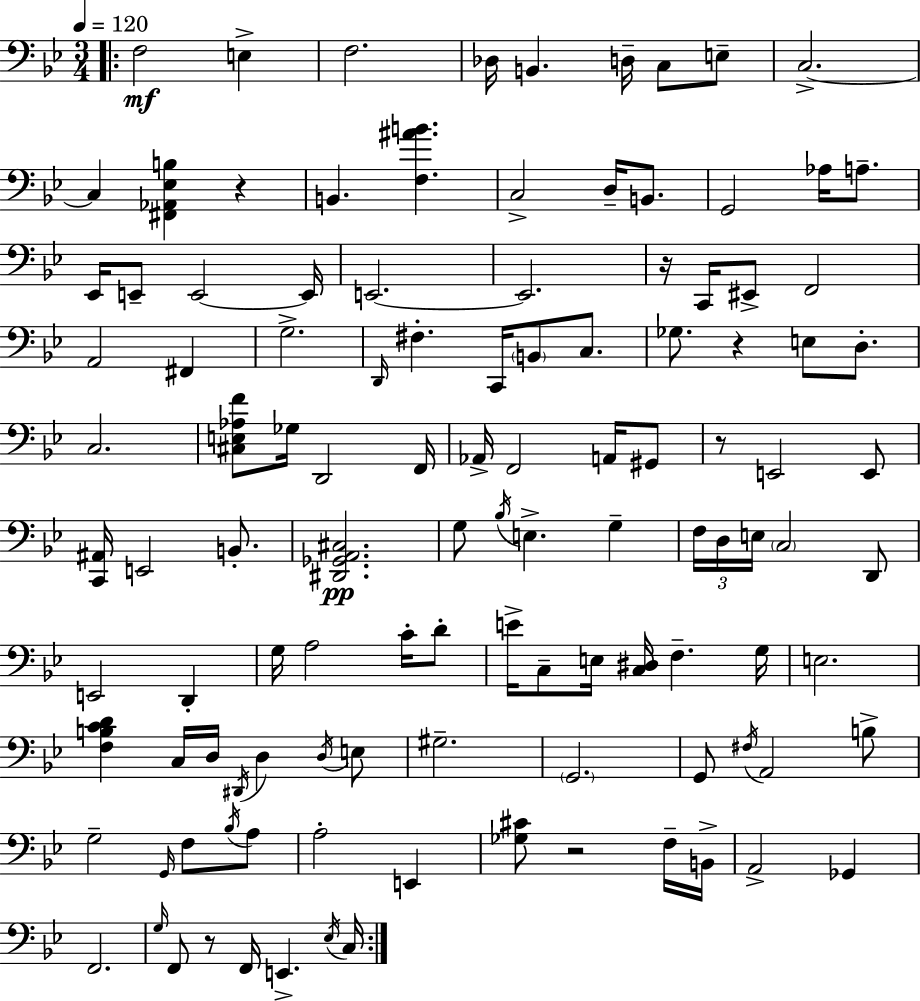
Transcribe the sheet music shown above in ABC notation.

X:1
T:
M:3/4
L:1/8
Q:1/4=120
K:Gm clef=bass
|: !mf!F,4 !accent!=E,2 | F,6 | _D,/2 =B,,3 !tenuto!=D,/2 C, !tenuto!=E, | !accent!C,6- |
C,2 [^F,,_A,,E,=B,]2 z2 | =B,,3 [F,^A=B]3 | !accent!C,4 !tenuto!D,/2 =B,,3/2 | G,,4 _A,/2 !tenuto!=A,3/2 |
E,,/2 !tenuto!=E,, =E,,4- =E,,/2 | =E,,6- | =E,,6 | z/2 C,,/2 !accent!^E,, F,,4 |
A,,4 ^F,,2 | !accent!G,6 | {D,,/2} .^F,3 C,,/2 =B,, C,3/2 | _G,3/2 z2 =E, .D,3/2 |
C,6 | [^C,=E,_A,F] _G,/2 D,,4 F,,/2 | !accent!_A,,/2 F,,4 =A,,/2 ^G,, | z =E,,4 =E,, |
[C,,^A,,]/2 =E,,4 .=B,,3/2 | !pp![^D,,_G,,A,,^C,]6 | G, {/B,/2} !accent!=E,3 !tenuto!G,2 | (3F,/2 D,/2 =E,/2 C,4 D,, |
=E,,4 .D,,2 | G,/2 A,4 .C/2 .D | !accent!=E/2 !tenuto!C, =E,/2 [C,^D,]/2 !tenuto!F,3 G,/2 | =E,6 |
[F,=B,CD]2 C,/2 D,/2 {/^D,,/2} =D,2 {/=D,/2} =E, | !tenuto!^G,6 | G,,6 | G,, {/^F,/2} A,,4 !accent!=B, |
!tenuto!G,4 {G,,/2} F, {/B,/2} A, | .A,4 =E,,2 | [_G,^C] z4 !tenuto!F,/2 !accent!=B,,/2 | !accent!A,,4 _G,,2 |
F,,6 | {G,/2} F,, z F,,/2 !accent!=E,,3 {/_E,/2} C,/2 :|